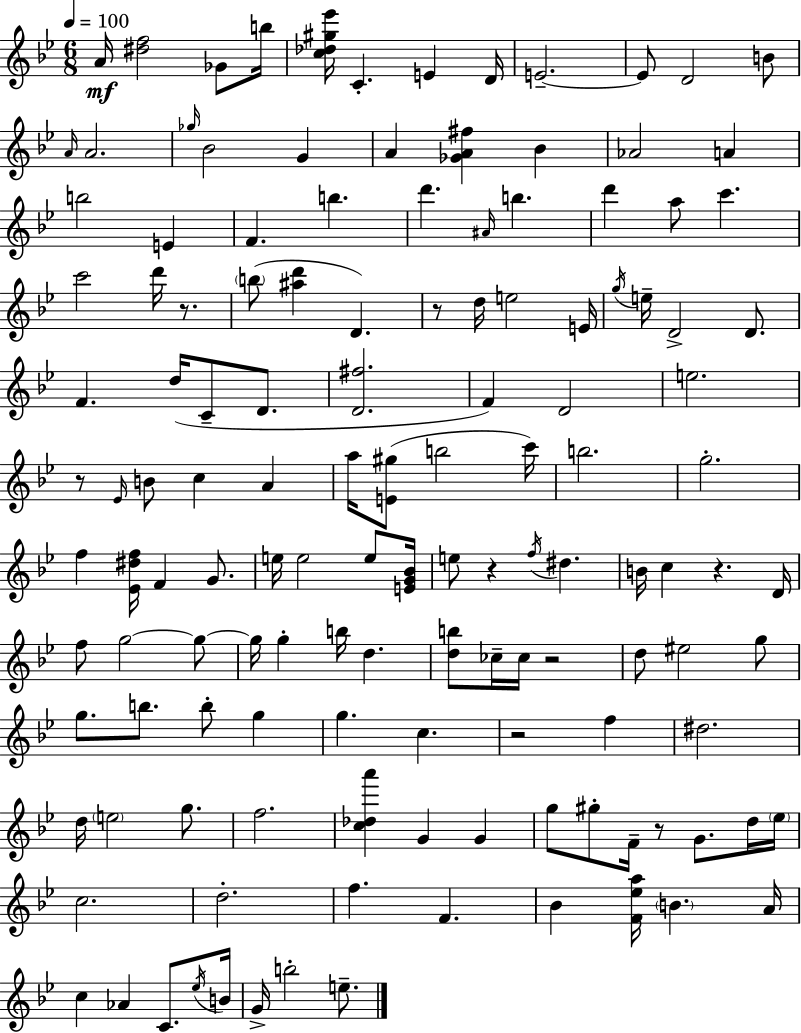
A4/s [D#5,F5]/h Gb4/e B5/s [C5,Db5,G#5,Eb6]/s C4/q. E4/q D4/s E4/h. E4/e D4/h B4/e {A4/s} A4/h. {Gb5/s} Bb4/h G4/q A4/q [Gb4,A4,F#5]/q Bb4/q Ab4/h A4/q B5/h E4/q F4/q. B5/q. D6/q. {A#4/s} B5/q. D6/q A5/e C6/q. C6/h D6/s R/e. B5/e [A#5,D6]/q D4/q. R/e D5/s E5/h E4/s {G5/s} E5/s D4/h D4/e. F4/q. D5/s C4/e D4/e. [D4,F#5]/h. F4/q D4/h E5/h. R/e {Eb4/s} B4/e C5/q A4/q A5/s [E4,G#5]/e B5/h C6/s B5/h. G5/h. F5/q [Eb4,D#5,F5]/s F4/q G4/e. E5/s E5/h E5/e [E4,G4,Bb4]/s E5/e R/q {F5/s} D#5/q. B4/s C5/q R/q. D4/s F5/e G5/h G5/e G5/s G5/q B5/s D5/q. [D5,B5]/e Cb5/s Cb5/s R/h D5/e E#5/h G5/e G5/e. B5/e. B5/e G5/q G5/q. C5/q. R/h F5/q D#5/h. D5/s E5/h G5/e. F5/h. [C5,Db5,A6]/q G4/q G4/q G5/e G#5/e F4/s R/e G4/e. D5/s Eb5/s C5/h. D5/h. F5/q. F4/q. Bb4/q [F4,Eb5,A5]/s B4/q. A4/s C5/q Ab4/q C4/e. {Eb5/s} B4/s G4/s B5/h E5/e.